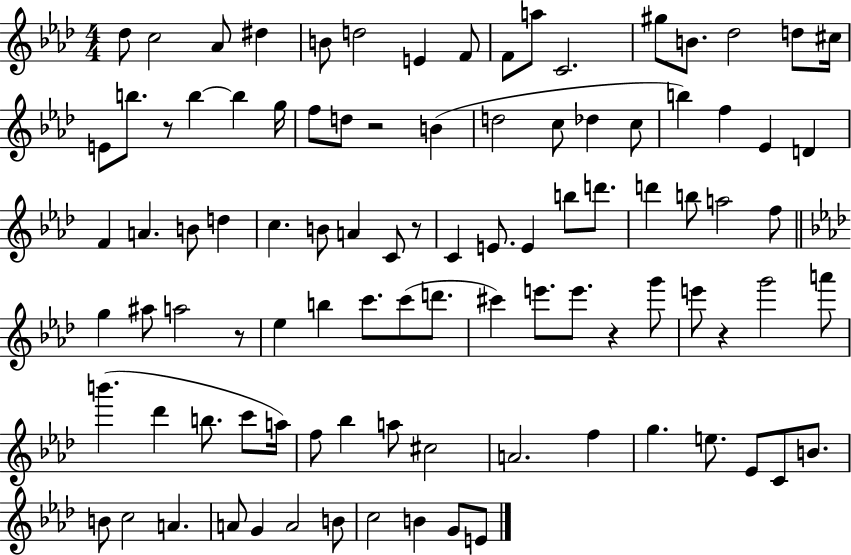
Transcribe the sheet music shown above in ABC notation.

X:1
T:
M:4/4
L:1/8
K:Ab
d c4 A ^d2 | =B =d4 =E2 F | F =a C6 | ^g =B3/2 d4 =d ^c/2 |
=E =b3/2 z =b2- =b2 g/2 | f =d z4 (=B2 | =d4 c _d2 c | =b2) f2 E2 =D2 |
F2 =A3 =B =d2 | c3 =B =A2 C z | C2 =E3/2 =E2 =b =d'3/2 | =d'2 =b =a4 f ||
K:Ab
g2 ^a =a4 z | e2 =b2 c'3/2 (c' =d'3/2 | ^c'2) =e'3/2 =e'3/2 z2 g' | =e' z2 g'4 =a' |
(=b'3 d'2 =b3/2 c' =a/2) | f b2 =a ^c4 | =A6 f2 | g3 =e3/2 _E C =B3/2 |
=B c4 =A3 | =A G2 =A4 =B | c4 =B2 G =E |]